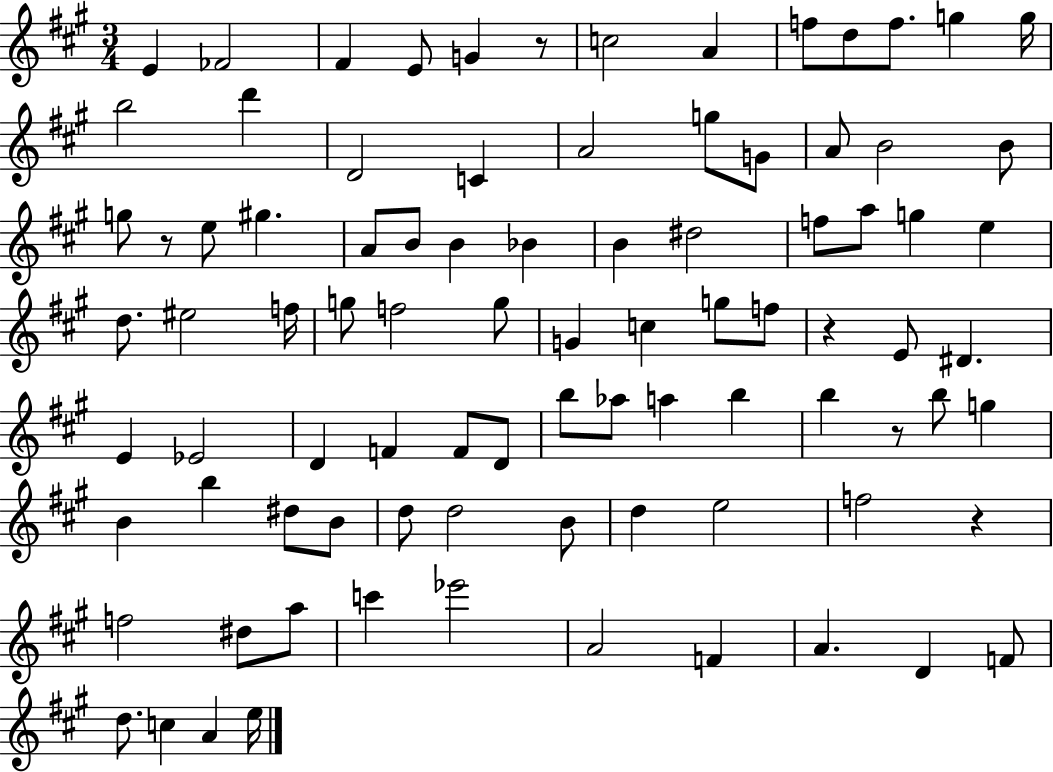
E4/q Fb4/h F#4/q E4/e G4/q R/e C5/h A4/q F5/e D5/e F5/e. G5/q G5/s B5/h D6/q D4/h C4/q A4/h G5/e G4/e A4/e B4/h B4/e G5/e R/e E5/e G#5/q. A4/e B4/e B4/q Bb4/q B4/q D#5/h F5/e A5/e G5/q E5/q D5/e. E#5/h F5/s G5/e F5/h G5/e G4/q C5/q G5/e F5/e R/q E4/e D#4/q. E4/q Eb4/h D4/q F4/q F4/e D4/e B5/e Ab5/e A5/q B5/q B5/q R/e B5/e G5/q B4/q B5/q D#5/e B4/e D5/e D5/h B4/e D5/q E5/h F5/h R/q F5/h D#5/e A5/e C6/q Eb6/h A4/h F4/q A4/q. D4/q F4/e D5/e. C5/q A4/q E5/s